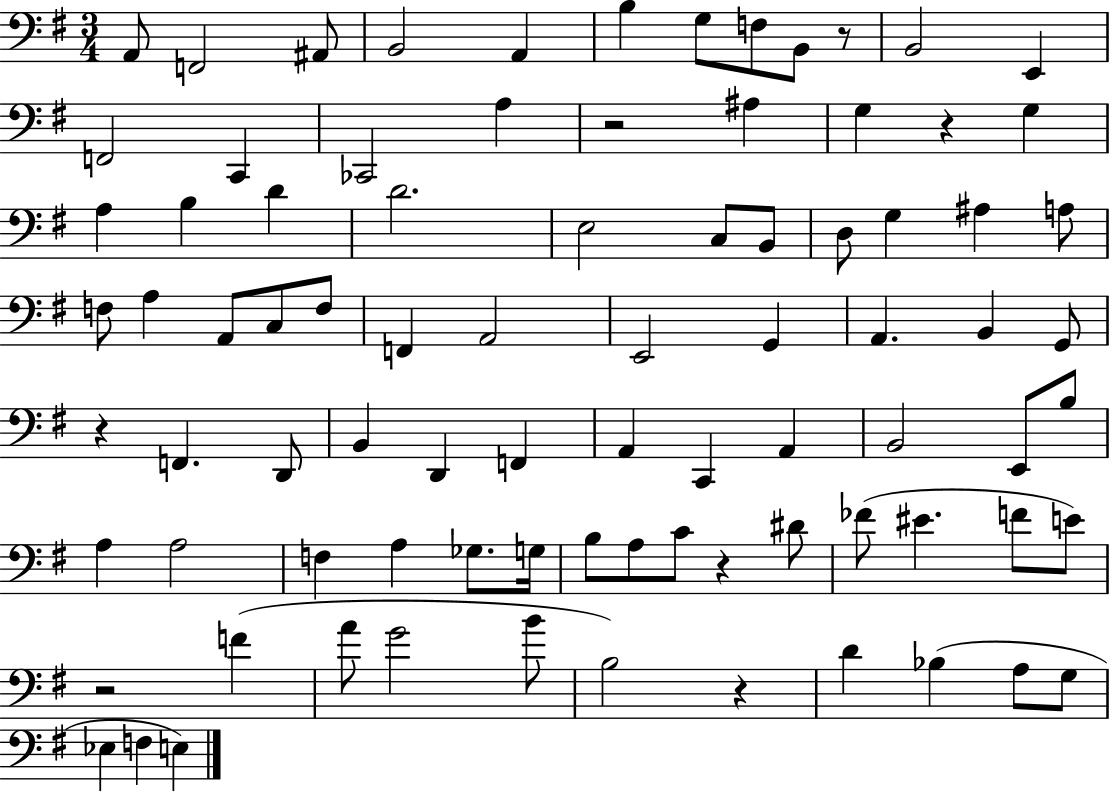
A2/e F2/h A#2/e B2/h A2/q B3/q G3/e F3/e B2/e R/e B2/h E2/q F2/h C2/q Cb2/h A3/q R/h A#3/q G3/q R/q G3/q A3/q B3/q D4/q D4/h. E3/h C3/e B2/e D3/e G3/q A#3/q A3/e F3/e A3/q A2/e C3/e F3/e F2/q A2/h E2/h G2/q A2/q. B2/q G2/e R/q F2/q. D2/e B2/q D2/q F2/q A2/q C2/q A2/q B2/h E2/e B3/e A3/q A3/h F3/q A3/q Gb3/e. G3/s B3/e A3/e C4/e R/q D#4/e Fb4/e E#4/q. F4/e E4/e R/h F4/q A4/e G4/h B4/e B3/h R/q D4/q Bb3/q A3/e G3/e Eb3/q F3/q E3/q